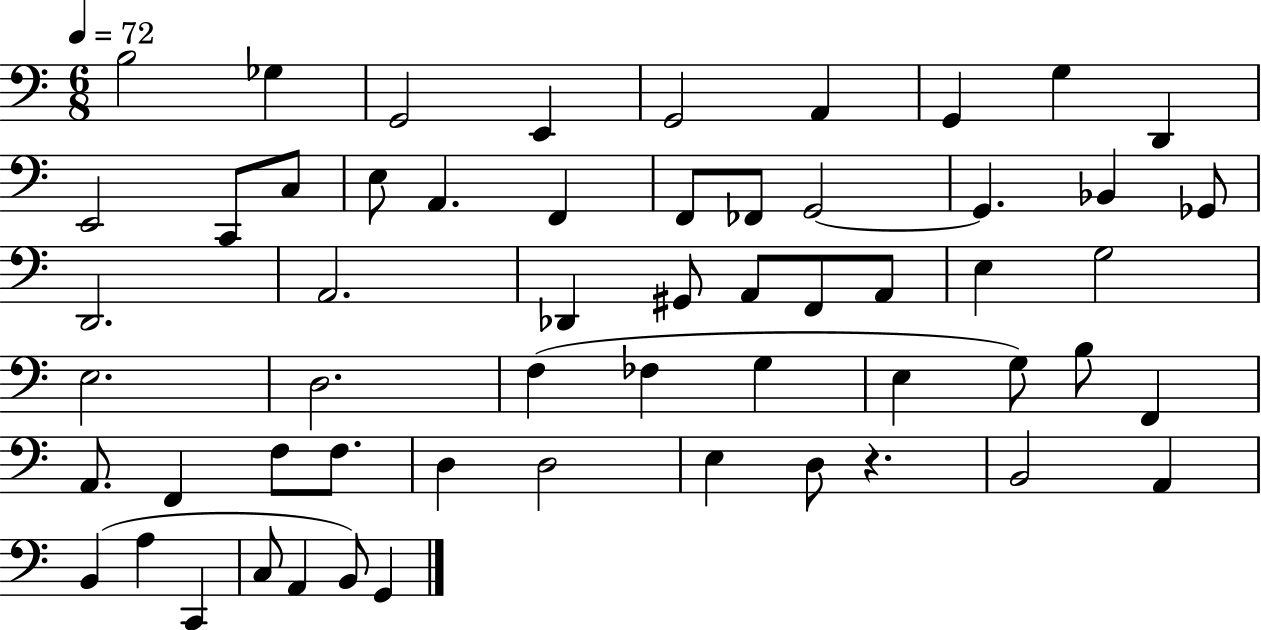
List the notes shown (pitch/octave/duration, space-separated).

B3/h Gb3/q G2/h E2/q G2/h A2/q G2/q G3/q D2/q E2/h C2/e C3/e E3/e A2/q. F2/q F2/e Fb2/e G2/h G2/q. Bb2/q Gb2/e D2/h. A2/h. Db2/q G#2/e A2/e F2/e A2/e E3/q G3/h E3/h. D3/h. F3/q Fb3/q G3/q E3/q G3/e B3/e F2/q A2/e. F2/q F3/e F3/e. D3/q D3/h E3/q D3/e R/q. B2/h A2/q B2/q A3/q C2/q C3/e A2/q B2/e G2/q